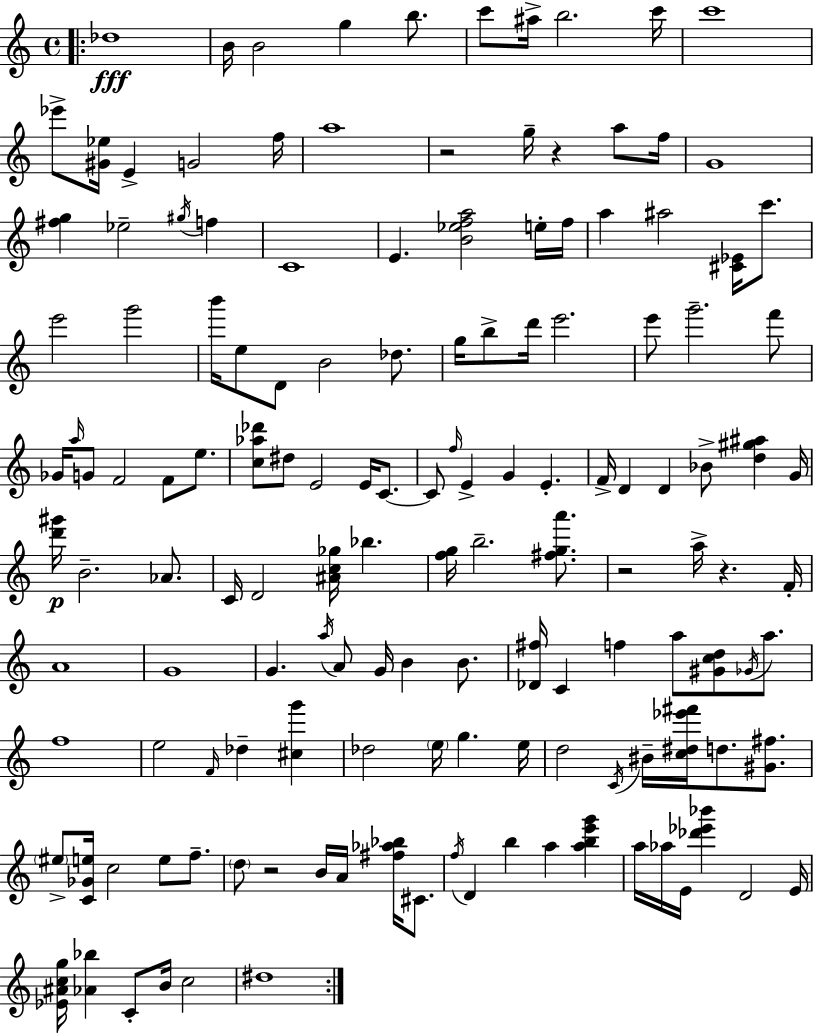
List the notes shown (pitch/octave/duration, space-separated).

Db5/w B4/s B4/h G5/q B5/e. C6/e A#5/s B5/h. C6/s C6/w Eb6/e [G#4,Eb5]/s E4/q G4/h F5/s A5/w R/h G5/s R/q A5/e F5/s G4/w [F#5,G5]/q Eb5/h {G#5/s} F5/q C4/w E4/q. [B4,Eb5,F5,A5]/h E5/s F5/s A5/q A#5/h [C#4,Eb4]/s C6/e. E6/h G6/h B6/s E5/e D4/e B4/h Db5/e. G5/s B5/e D6/s E6/h. E6/e G6/h. F6/e Gb4/s {A5/s} G4/e F4/h F4/e E5/e. [C5,Ab5,Db6]/e D#5/e E4/h E4/s C4/e. C4/e {F5/s} E4/q G4/q E4/q. F4/s D4/q D4/q Bb4/e [D5,G#5,A#5]/q G4/s [D6,G#6]/s B4/h. Ab4/e. C4/s D4/h [A#4,C5,Gb5]/s Bb5/q. [F5,G5]/s B5/h. [F#5,G5,A6]/e. R/h A5/s R/q. F4/s A4/w G4/w G4/q. {A5/s} A4/e G4/s B4/q B4/e. [Db4,F#5]/s C4/q F5/q A5/e [G#4,C5,D5]/e {Gb4/s} A5/e. F5/w E5/h {F4/s} Db5/q [C#5,G6]/q Db5/h E5/s G5/q. E5/s D5/h {C4/s} B#4/s [C5,D#5,Eb6,F#6]/s D5/e. [G#4,F#5]/e. E#5/e [C4,Gb4,E5]/s C5/h E5/e F5/e. D5/e R/h B4/s A4/s [F#5,Ab5,Bb5]/s C#4/e. {F5/s} D4/q B5/q A5/q [A5,B5,E6,G6]/q A5/s Ab5/s E4/s [Db6,Eb6,Bb6]/q D4/h E4/s [Eb4,A#4,C5,G5]/s [Ab4,Bb5]/q C4/e B4/s C5/h D#5/w